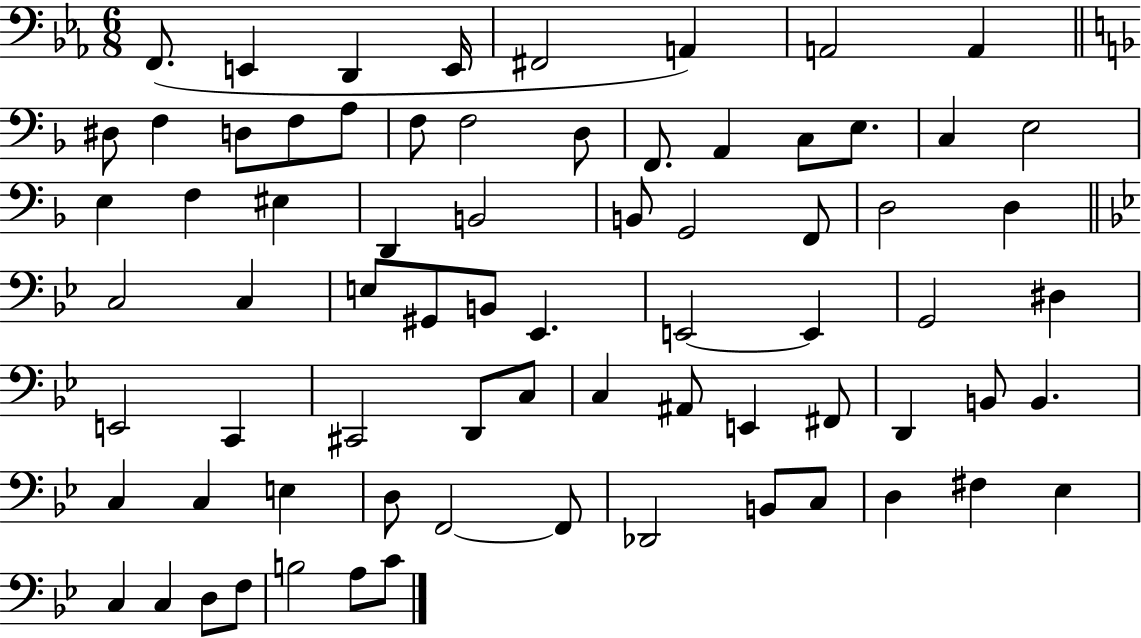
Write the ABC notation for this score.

X:1
T:
M:6/8
L:1/8
K:Eb clef=bass
(F,,3/2 =E,,2 D,,2 =E,,/2 | ^F,,4 =A,,2) | =A,,4 =A,,2 ||
K:F clef=bass
^D, F,2 =D, F, A, | F, F,4 D, | F,,3/2 A,,2 C, E,3/2 | C,2 E,4 |
E,2 F,2 ^E,2 | D,,2 =B,,4 | =B,, G,,4 F,, | D,4 D,2 ||
K:Gm clef=bass
C,4 C,2 | =E, ^G,, =B,, _E,,3 | =E,,4- =E,,2 | G,,4 ^D,2 |
=E,,4 C,,2 | ^C,,4 D,, =C, | C,2 ^A,, =E,,2 ^F,, | D,,2 =B,, =B,,3 |
C,2 C,2 =E,2 | D, F,,4- F,, | _D,,4 =B,, C, | D,2 ^F,2 E,2 |
C,2 C,2 D, F, | =B,4 A, C |]